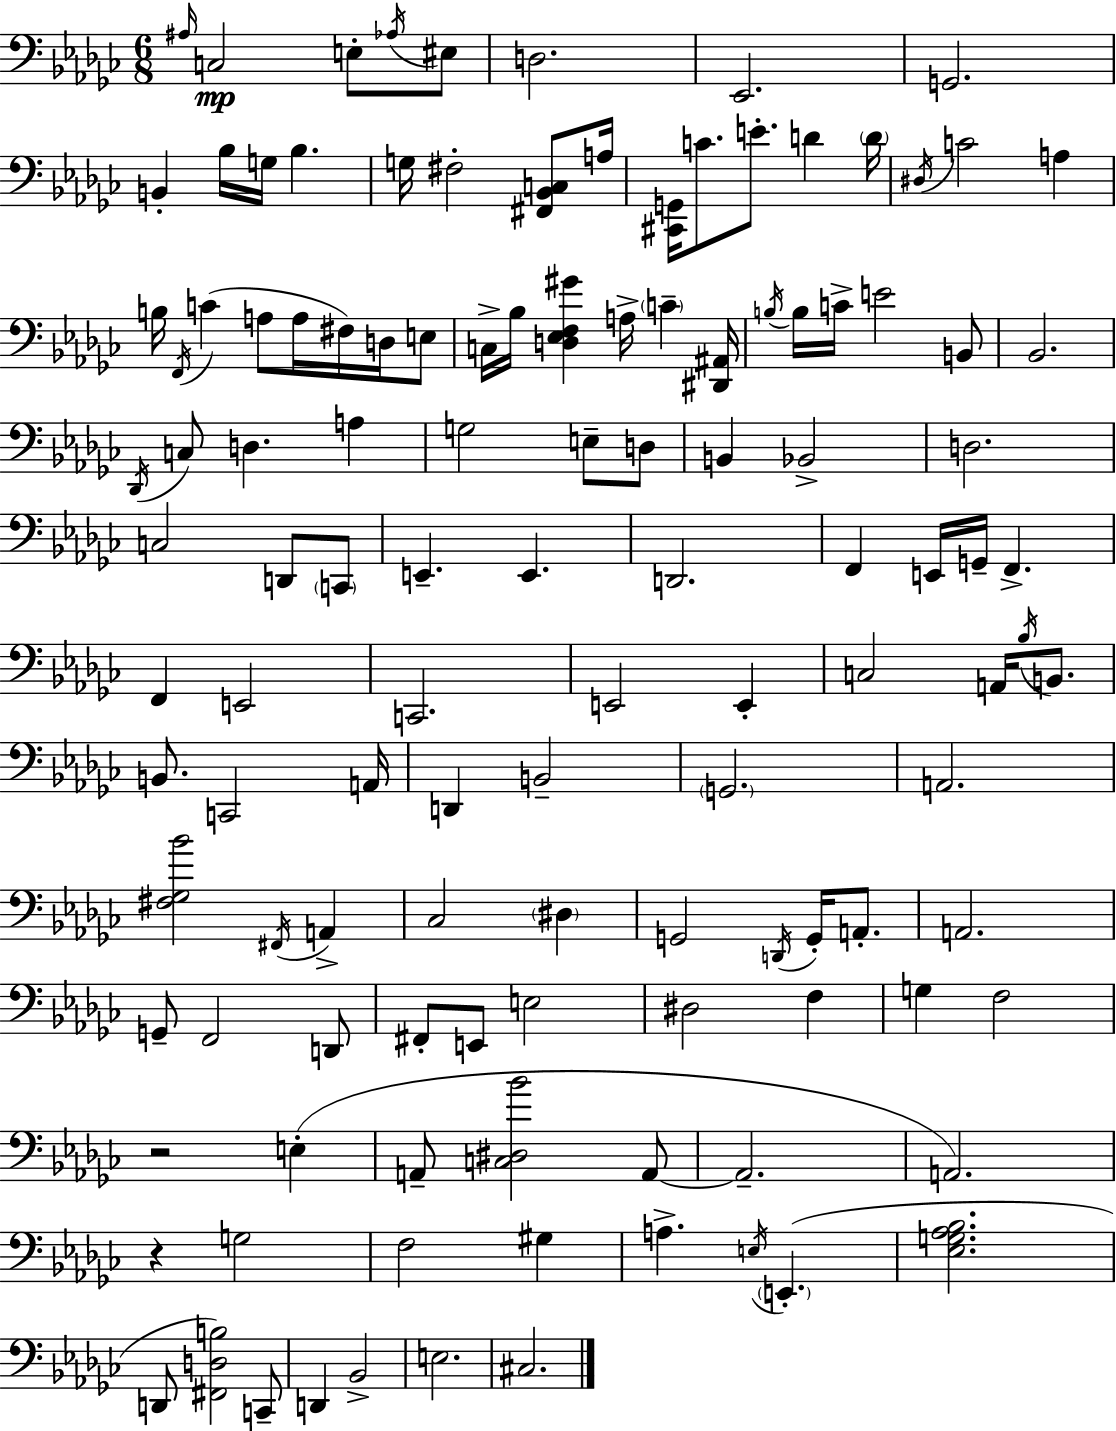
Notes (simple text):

{A#3/s} C3/h E3/e {Ab3/s} E#3/e D3/h. Eb2/h. G2/h. B2/q Bb3/s G3/s Bb3/q. G3/s F#3/h [F#2,Bb2,C3]/e A3/s [C#2,G2]/s C4/e. E4/e. D4/q D4/s {D#3/s} C4/h A3/q B3/s {F2/s} C4/q A3/e A3/s F#3/s D3/s E3/e C3/s Bb3/s [D3,Eb3,F3,G#4]/q A3/s C4/q [D#2,A#2]/s {B3/s} B3/s C4/s E4/h B2/e Bb2/h. {Db2/s} C3/e D3/q. A3/q G3/h E3/e D3/e B2/q Bb2/h D3/h. C3/h D2/e C2/e E2/q. E2/q. D2/h. F2/q E2/s G2/s F2/q. F2/q E2/h C2/h. E2/h E2/q C3/h A2/s {Bb3/s} B2/e. B2/e. C2/h A2/s D2/q B2/h G2/h. A2/h. [F#3,Gb3,Bb4]/h {F#2/s} A2/q Cb3/h D#3/q G2/h {D2/s} G2/s A2/e. A2/h. G2/e F2/h D2/e F#2/e E2/e E3/h D#3/h F3/q G3/q F3/h R/h E3/q A2/e [C3,D#3,Bb4]/h A2/e A2/h. A2/h. R/q G3/h F3/h G#3/q A3/q. {E3/s} E2/q. [Eb3,G3,Ab3,Bb3]/h. D2/e [F#2,D3,B3]/h C2/e D2/q Bb2/h E3/h. C#3/h.